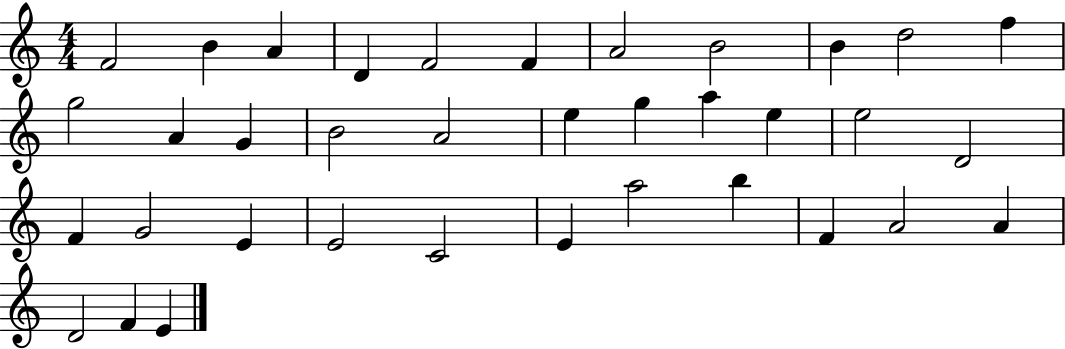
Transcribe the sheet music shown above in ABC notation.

X:1
T:
M:4/4
L:1/8
K:C
F4 B2 A2 | D2 F4 F2 | A4 B4 | B2 d4 f2 |
g4 A2 G2 | B4 A4 | e2 g2 a2 e2 | e4 D4 |
F2 G4 E2 | E4 C4 | E2 a4 b2 | F2 A4 A2 |
D4 F2 E2 |]